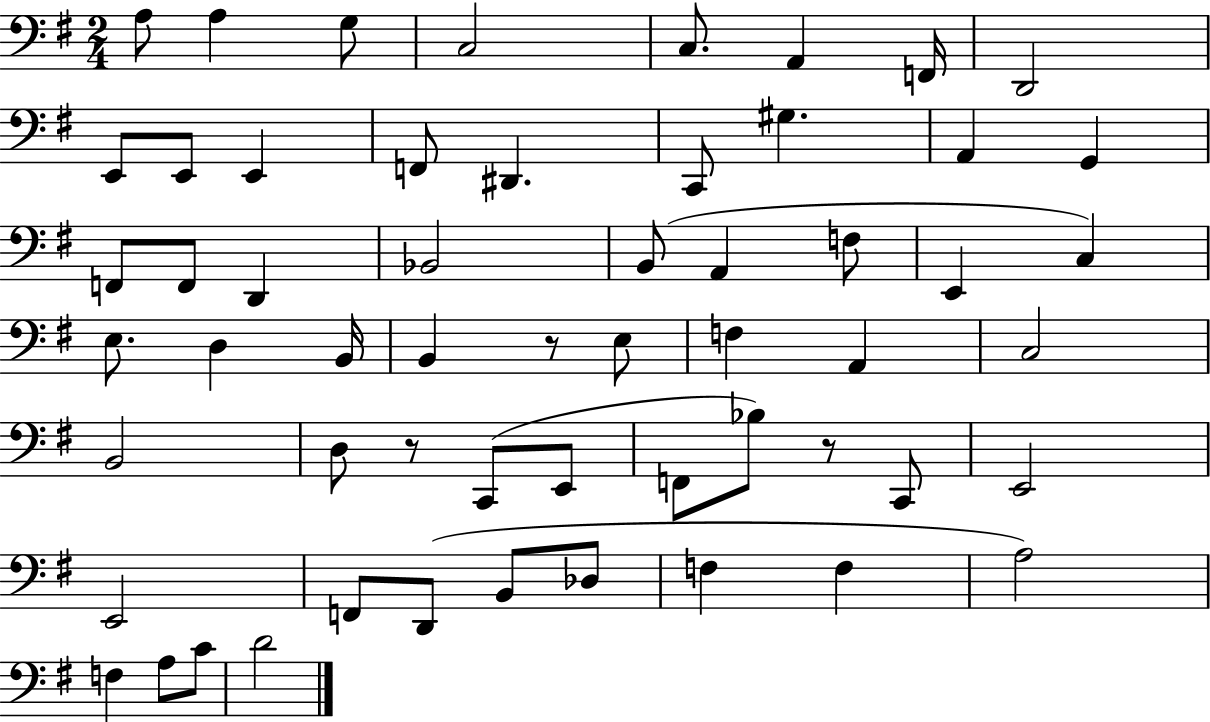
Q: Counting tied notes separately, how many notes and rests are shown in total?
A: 57